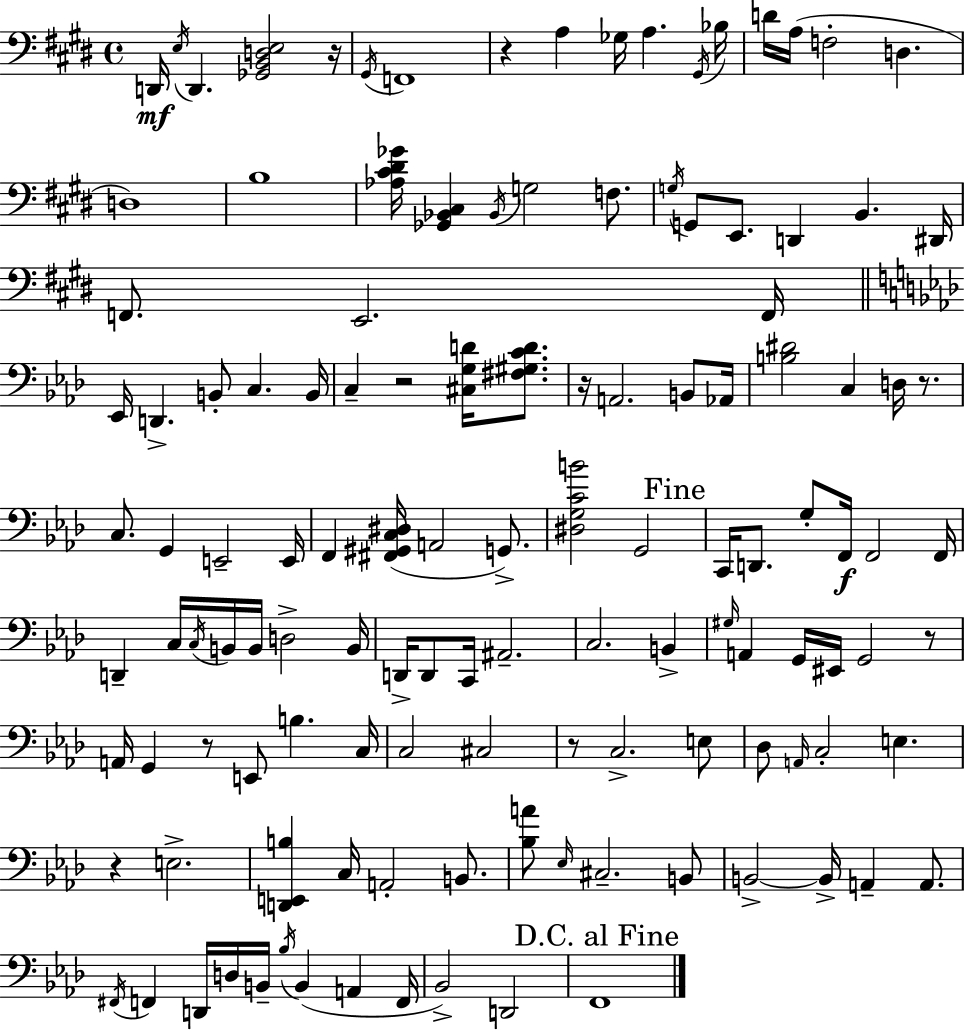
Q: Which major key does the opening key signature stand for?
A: E major